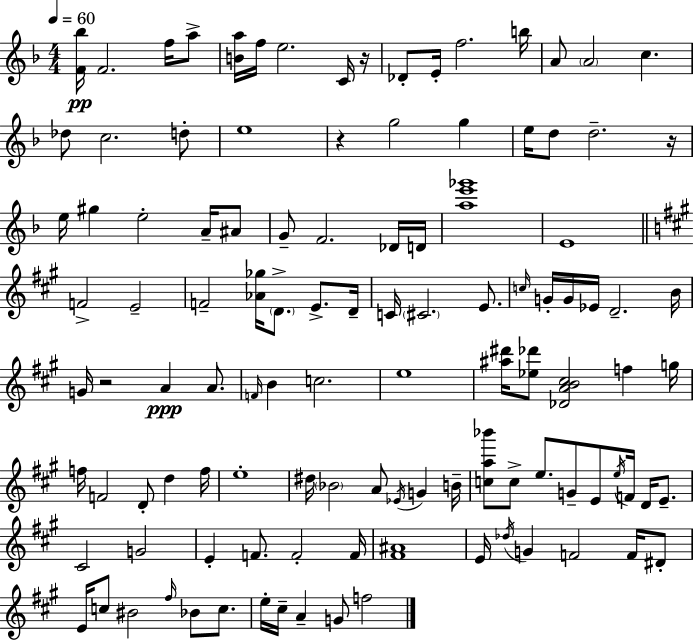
{
  \clef treble
  \numericTimeSignature
  \time 4/4
  \key d \minor
  \tempo 4 = 60
  <f' bes''>16\pp f'2. f''16 a''8-> | <b' a''>16 f''16 e''2. c'16 r16 | des'8-. e'16-. f''2. b''16 | a'8 \parenthesize a'2 c''4. | \break des''8 c''2. d''8-. | e''1 | r4 g''2 g''4 | e''16 d''8 d''2.-- r16 | \break e''16 gis''4 e''2-. a'16-- ais'8 | g'8-- f'2. des'16 d'16 | <a'' e''' ges'''>1 | e'1 | \break \bar "||" \break \key a \major f'2-> e'2-- | f'2-- <aes' ges''>16 \parenthesize d'8.-> e'8.-> d'16-- | c'16 \parenthesize cis'2. e'8. | \grace { c''16 } g'16-. g'16 ees'16 d'2.-- b'16 | \break g'16 r2 a'4\ppp a'8. | \grace { f'16 } b'4 c''2. | e''1 | <ais'' dis'''>16 <ees'' des'''>8 <des' a' b' cis''>2 f''4 g''16 | \break f''16 f'2 d'8-. d''4 f''16 | e''1-. | dis''16 \parenthesize bes'2 a'8 \acciaccatura { ees'16 } g'4 b'16-- | <c'' a'' bes'''>8 c''8-> e''8. g'8-- e'8 \acciaccatura { e''16 } f'16 d'16 e'8.-- | \break cis'2 g'2 | e'4-. f'8. f'2-. f'16 | <fis' ais'>1 | e'16 \acciaccatura { des''16 } g'4 f'2 f'16 dis'8-. | \break e'16 c''8 bis'2 \grace { fis''16 } bes'8 c''8. | e''16-. cis''16-- a'4-- g'8 f''2 | \bar "|."
}